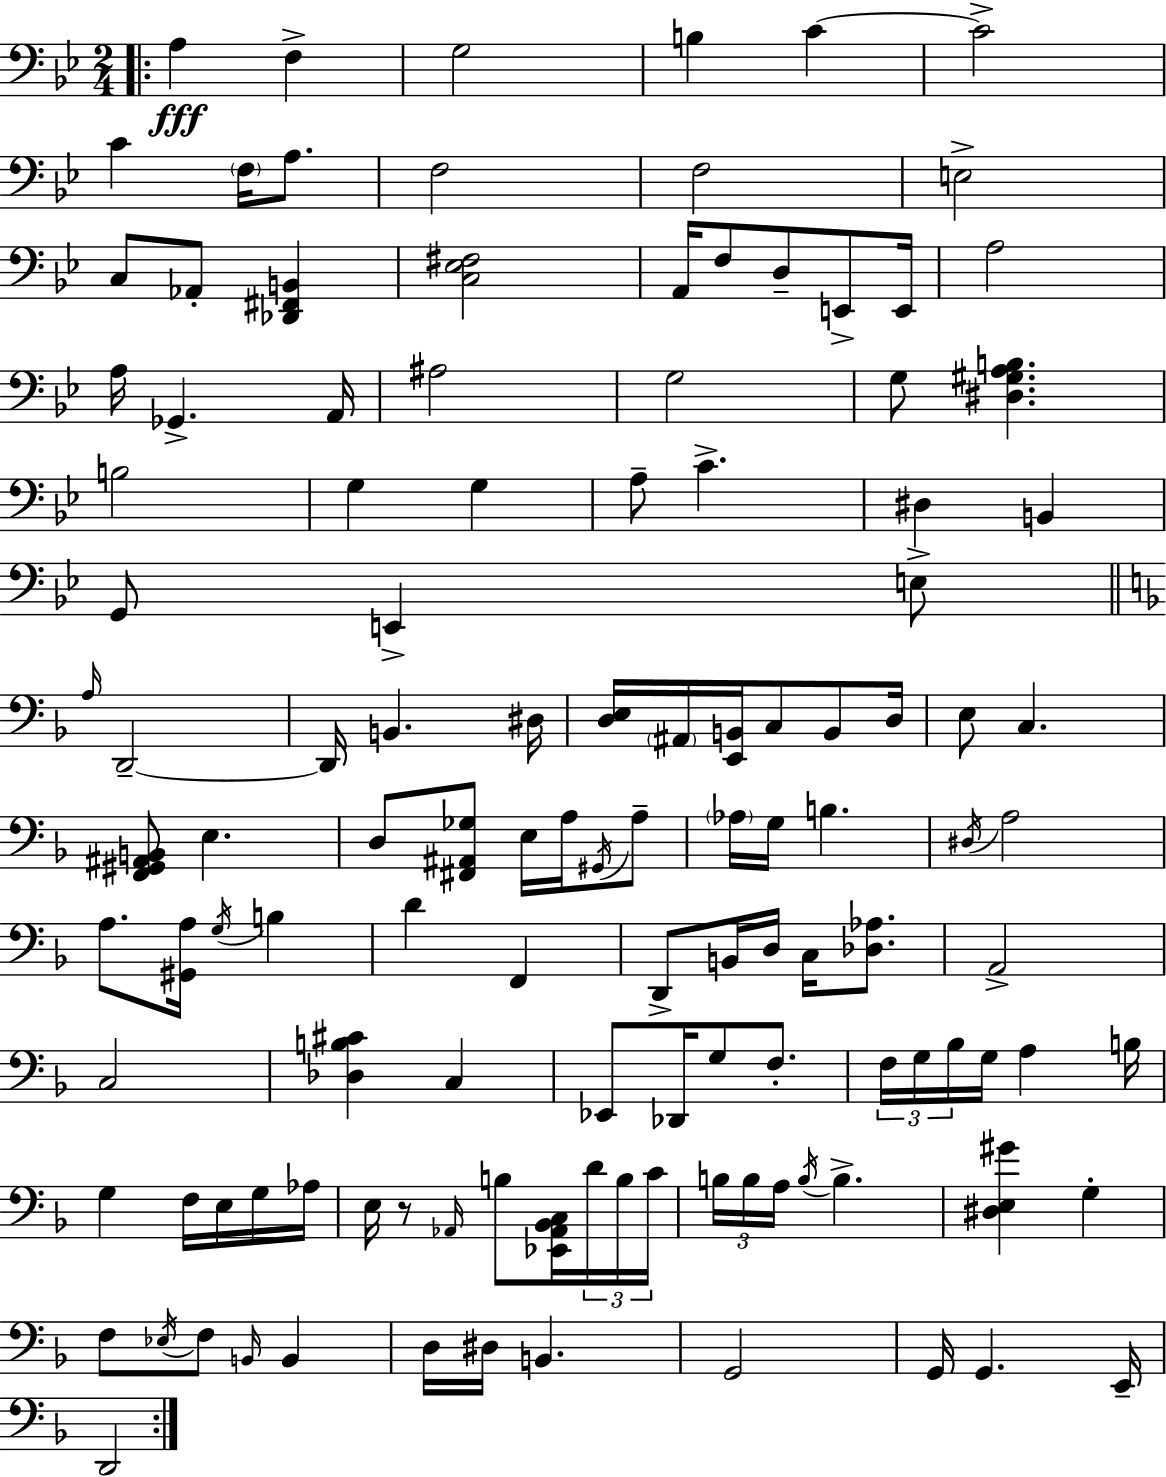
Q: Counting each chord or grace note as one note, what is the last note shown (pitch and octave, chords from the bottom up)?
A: D2